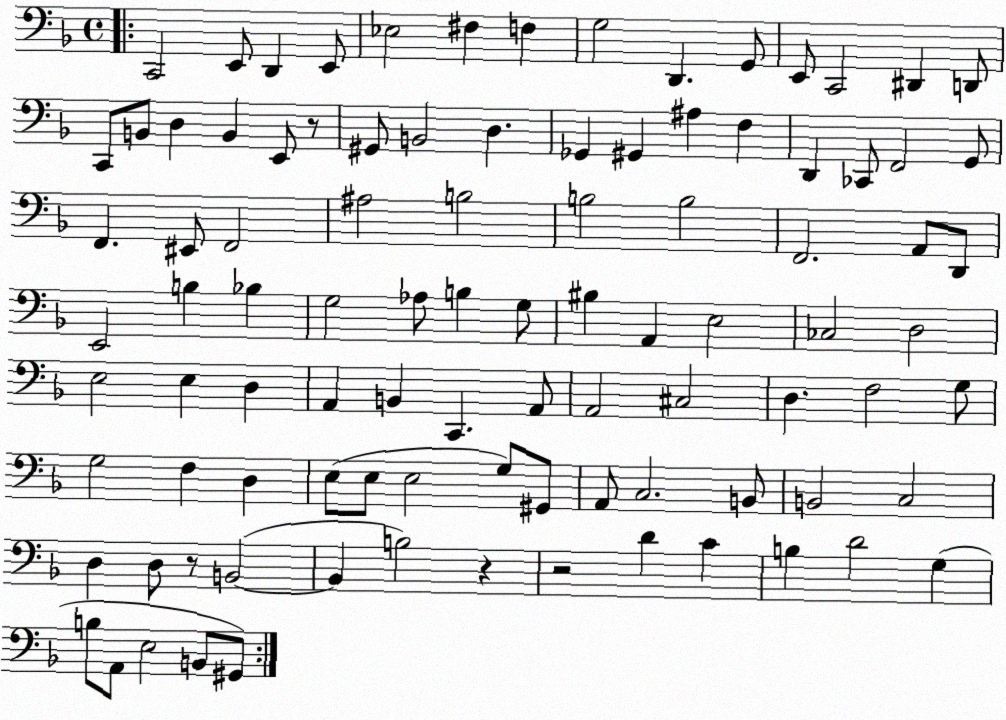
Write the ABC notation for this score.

X:1
T:
M:C
L:1/8
K:F clef=bass
|: C,,4 E,, D,,2 E,, | _E,4 ^F,2 =F,2 | G,4 D,,3 G,, | E,, C,,4 ^D,,2 =D,, |
C,, =B,, D,2 =B,,2 E,, z | ^G,, =B,,4 D,3 | _G,,2 ^G,,2 ^A,2 F,2 | D,,2 _C,, F,,4 G,, |
F,,3 ^E,, F,,4 | ^A,4 =B,4 | =B,4 =B,4 | F,,6 A,, D,, |
E,,4 =B,2 _B,2 | G,4 _A, =B,2 G, | ^B,2 A,,2 E,4 | _C,4 D,4 |
E,4 E,2 D,2 | A,,2 =B,,2 C,,3 A,, | A,,4 ^C,4 | D,3 F,4 G, |
G,4 F,2 D,2 | (E, E, E,4 G,) ^G,, | A,, C,6 =B,, | =B,,4 C,4 |
D,2 D, z (=B,,4- | =B,,2 =B,4) z2 | z4 D2 C2 | =B,2 D4 (G,2 |
=B, A,, E,4 =B,, ^G,,) :|